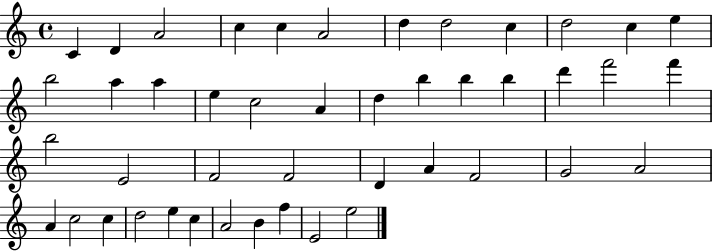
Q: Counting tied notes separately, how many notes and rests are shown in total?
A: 45